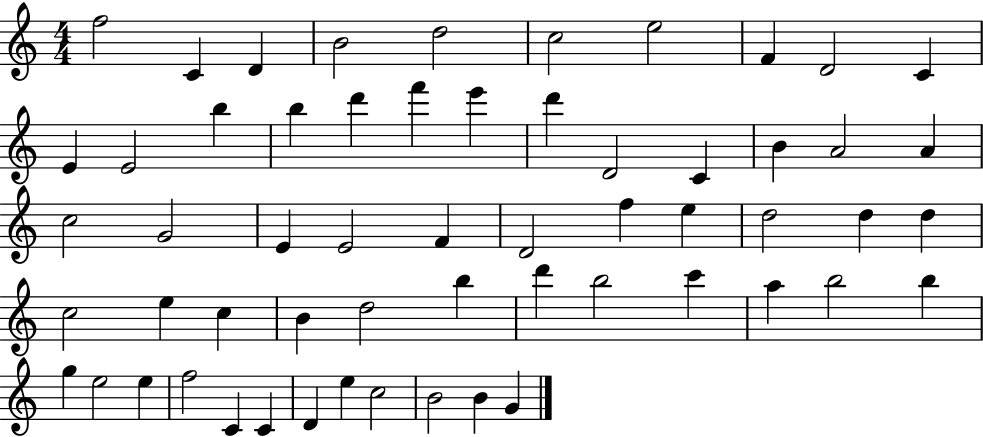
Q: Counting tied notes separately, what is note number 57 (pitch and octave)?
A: B4